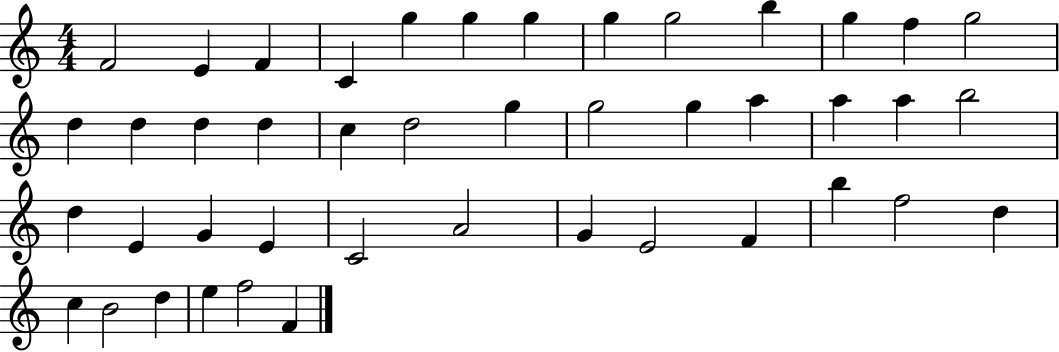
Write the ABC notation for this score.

X:1
T:
M:4/4
L:1/8
K:C
F4 E2 F2 | C2 g2 g2 g2 | g2 g4 b2 | g2 f2 g4 |
d2 d2 d2 d2 | c2 d4 g2 | g4 g2 a2 | a2 a2 b4 |
d2 E2 G2 E2 | C4 A4 | G2 E4 F2 | b2 f4 d2 |
c2 B4 d2 | e2 f4 F2 |]